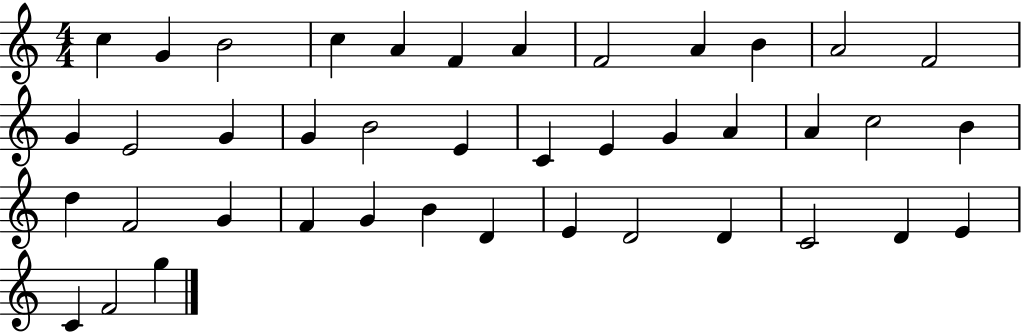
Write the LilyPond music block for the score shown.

{
  \clef treble
  \numericTimeSignature
  \time 4/4
  \key c \major
  c''4 g'4 b'2 | c''4 a'4 f'4 a'4 | f'2 a'4 b'4 | a'2 f'2 | \break g'4 e'2 g'4 | g'4 b'2 e'4 | c'4 e'4 g'4 a'4 | a'4 c''2 b'4 | \break d''4 f'2 g'4 | f'4 g'4 b'4 d'4 | e'4 d'2 d'4 | c'2 d'4 e'4 | \break c'4 f'2 g''4 | \bar "|."
}